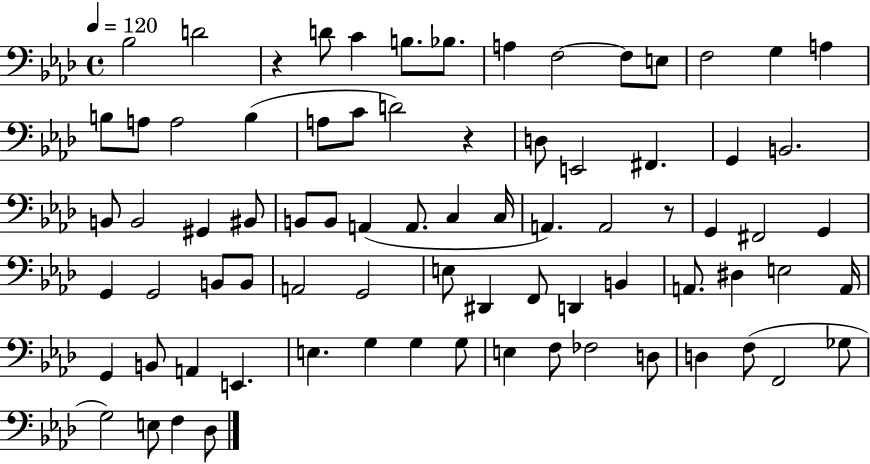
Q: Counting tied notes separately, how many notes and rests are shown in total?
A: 78